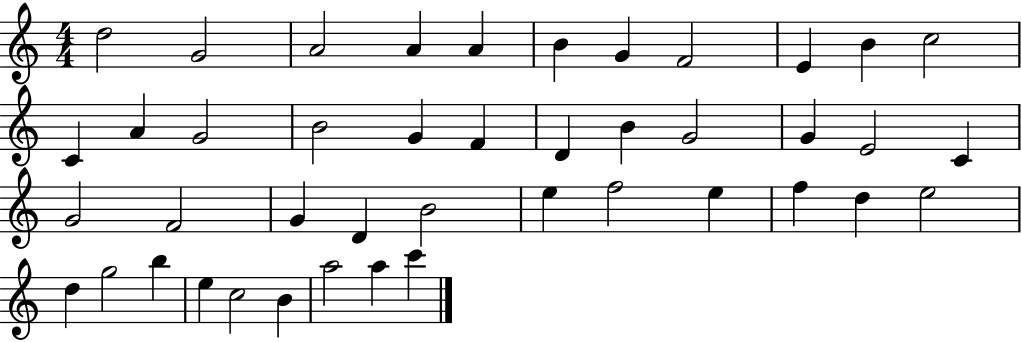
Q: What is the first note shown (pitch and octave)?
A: D5